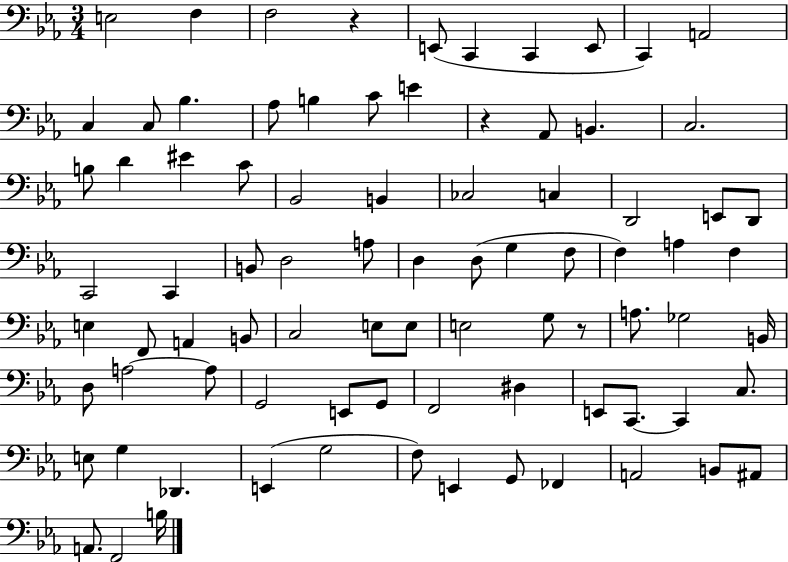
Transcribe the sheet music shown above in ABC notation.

X:1
T:
M:3/4
L:1/8
K:Eb clef=bass
=E,4 F,2 | F,4 z2 | (=E,, C,,2 C,,2 =E,, | C,,2) =A,,4 |
C,2 C, B,3 | A, =B,2 C =E2 | z2 A,, =B,,3 | C,6 |
=B, D2 ^E2 C | B,,4 =B,,2 | _C,4 =C,2 | D,,4 =E,, D,, |
C,,4 C,,2 | =B,, D,4 =A, | D,2 (D, G,2 F, | F,2) =A,2 F,2 |
=E,2 F,, =A,,2 =B,, | C,4 =E, =E, | =E,4 G, z | =A,3/2 _G,4 =B,,/2 |
D, =A,4- =A, | G,,4 =E,, G,, | F,,4 ^D,2 | =E,, C,,3/2- C,,2 C,3/2 |
=E, G,2 _D,,3 | (=E,,2 G,4 | F,) =E,,2 G,, _F,,2 | =A,,4 =B,, ^A,, |
=A,,3/2 F,,4 =B,/2 |]